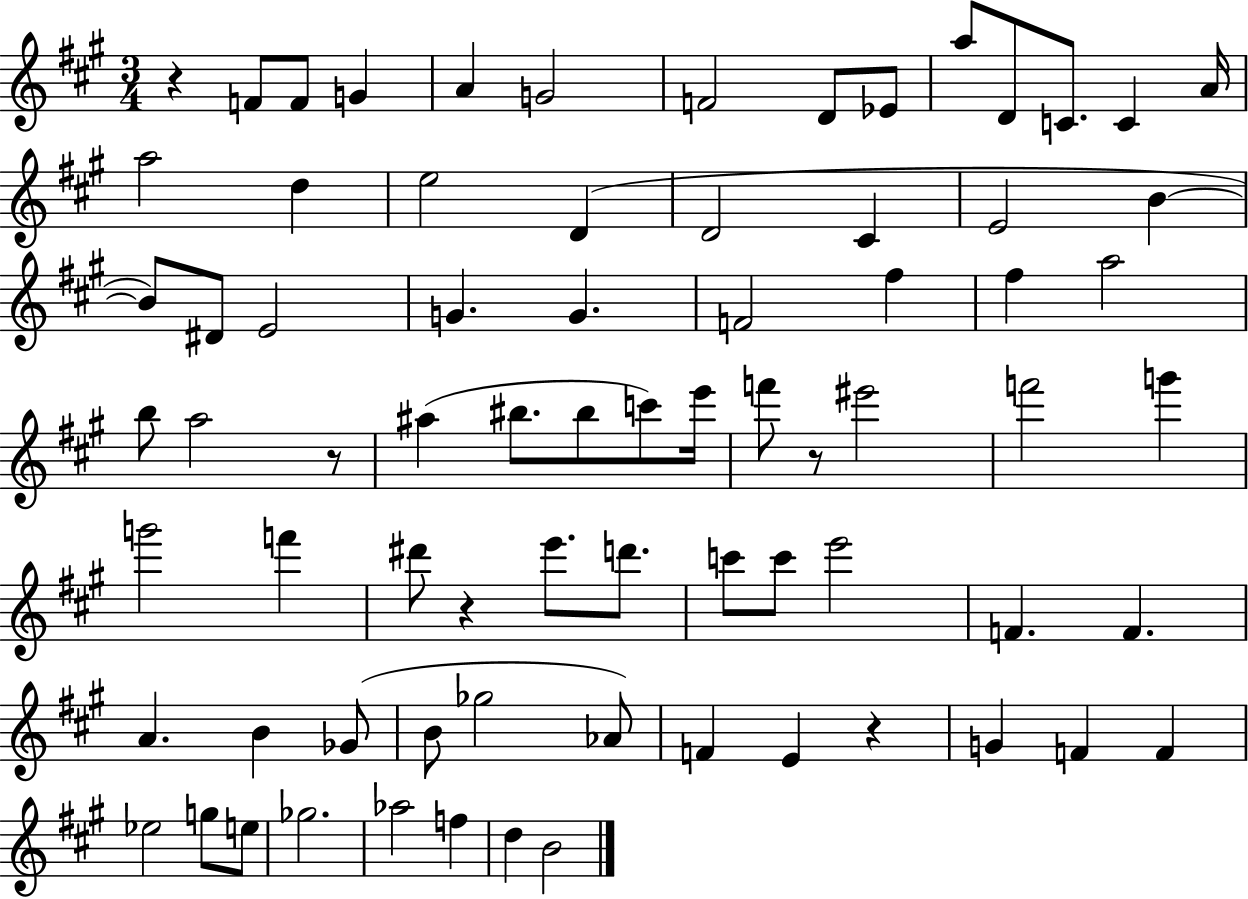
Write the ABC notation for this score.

X:1
T:
M:3/4
L:1/8
K:A
z2 =F =F =G2 | A2 =G4 | =F4 D _E | a D =C3/2 =C2 A/2 |
a4 d2 | e4 (D2 | D4 C2 | E4 B2- |
B) ^D E4 | =G3 =G3 | =F4 ^f2 | f2 a4 |
b a4 z | (^a2 ^b3/2 ^b =c') e'/2 | =f' z ^e'4 | =f'4 =g'2 |
=g'4 =f'2 | ^d' z2 e'3/2 =d'3/2 | =c' =c' e'4 | =F3 =F3 |
A3 B2 (_G | B _g4 _A) | =F2 E2 z2 | =G2 =F2 =F2 |
_e4 =g =e | _g6 | _a4 =f2 | d2 B4 |]